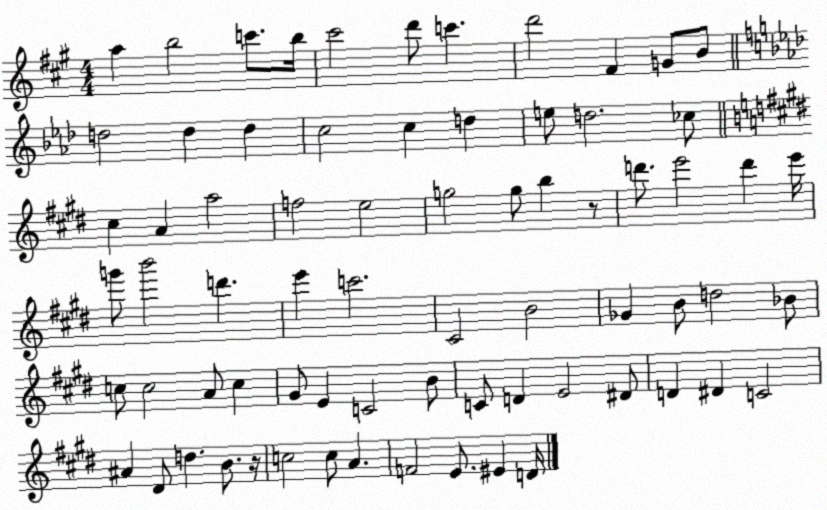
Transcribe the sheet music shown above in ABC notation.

X:1
T:
M:4/4
L:1/8
K:A
a2 b4 =c'3/2 b/2 | c'4 d' =c'3 | d'4 F2 =G B ||
K:Ab
=d4 =d2 =d2 | c4 c2 =d2 | =e =d6 _c ||
K:E
c2 A2 a4 | =f4 e4 | =g4 =g b2 z | =d'3/2 e'4 =d'2 e'/2 |
=g' b'4 =d'3 | e'2 =c'6 | C4 B4 | _G2 B =d4 _B |
=c =c4 A =c2 | G E2 =C4 B | =C =D2 E4 ^D | =D2 ^D2 =C4 |
^A2 D =d3 B3/2 z/2 | =c4 =c A3 | =F4 E3/2 ^E2 =D/2 |]